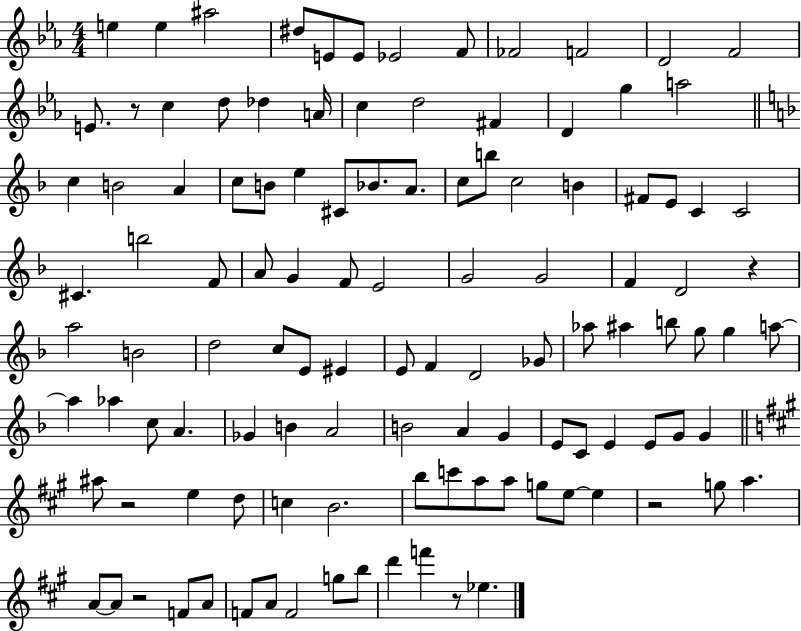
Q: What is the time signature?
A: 4/4